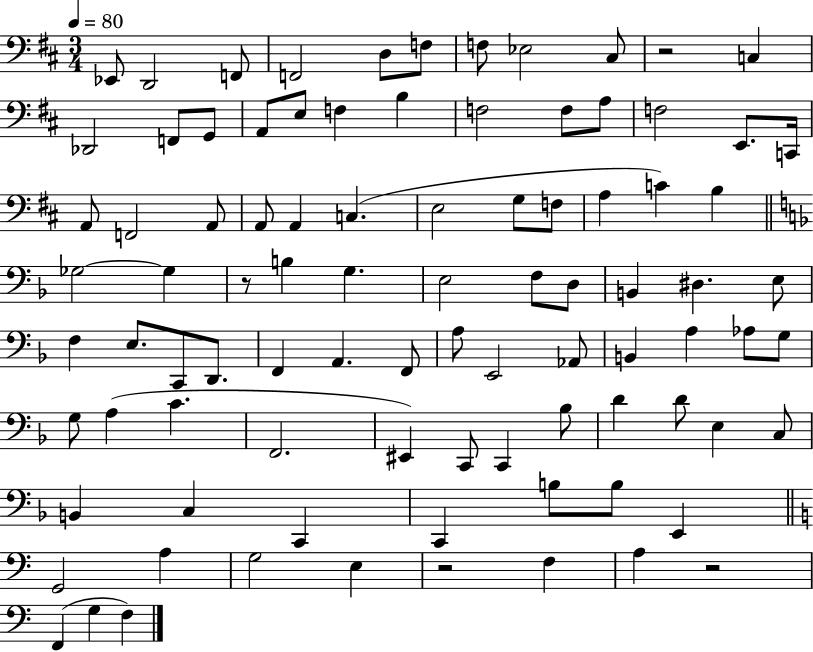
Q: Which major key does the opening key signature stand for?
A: D major